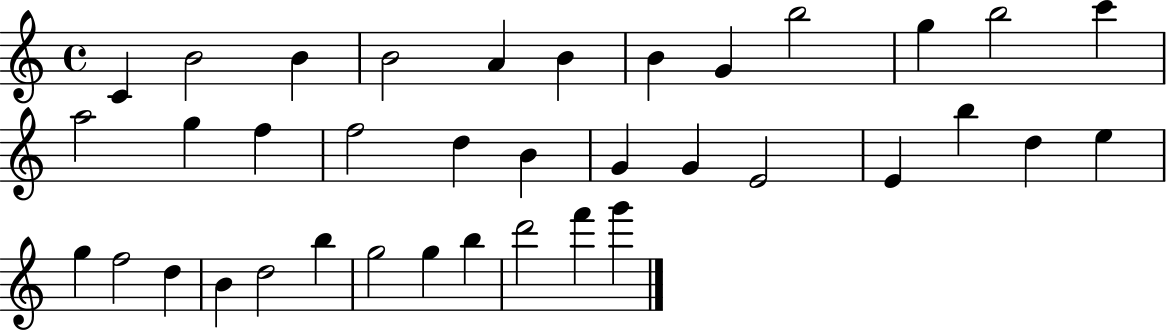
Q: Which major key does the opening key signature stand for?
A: C major